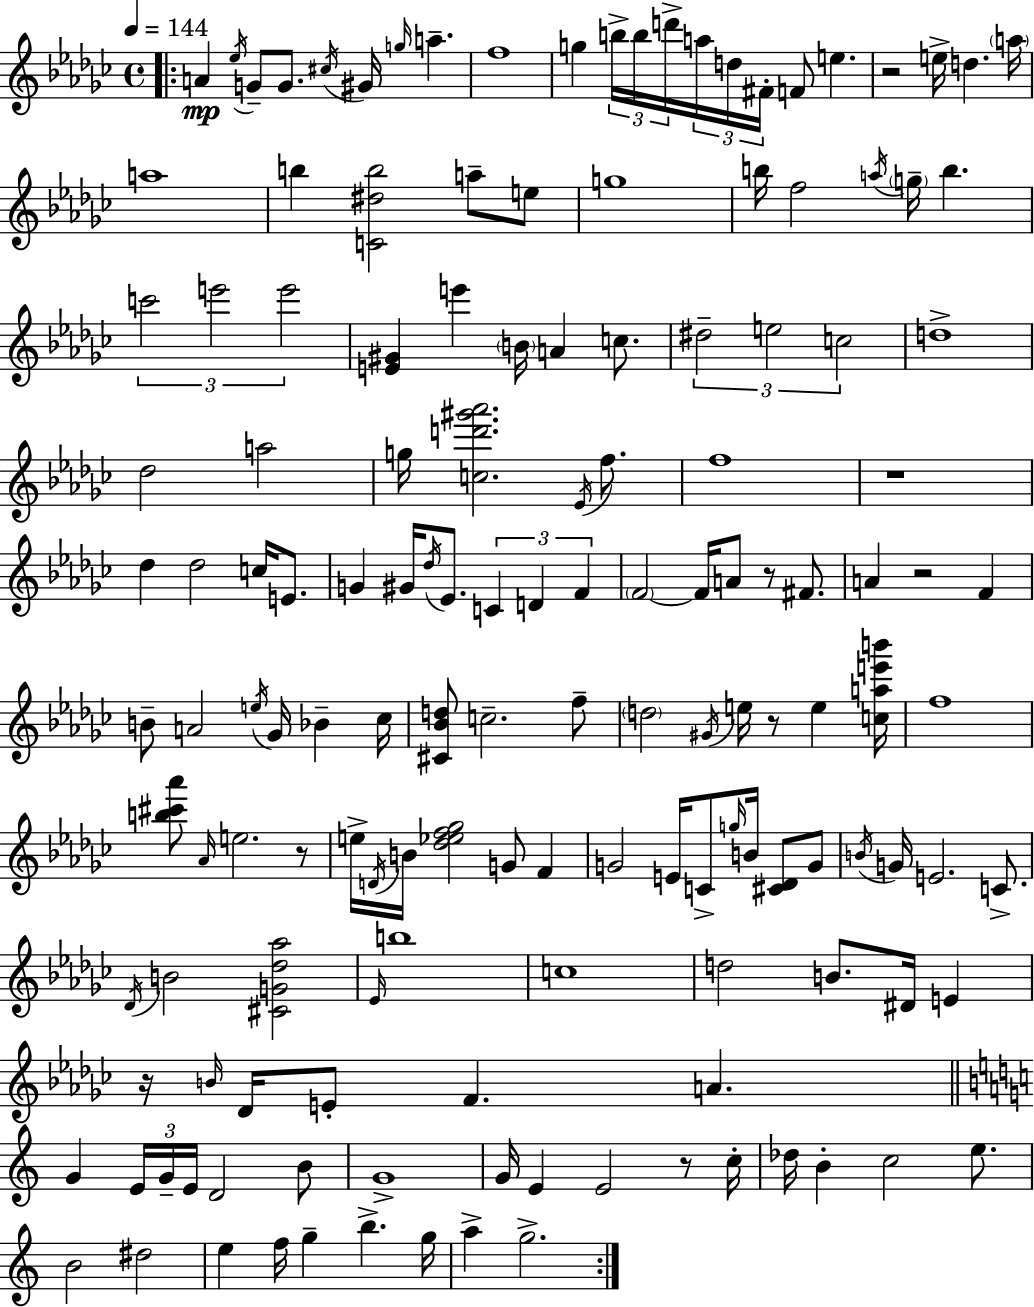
X:1
T:
M:C
L:1/8
Q:1/4=144
K:Ebm
|: !mp!=A2 {/e/2} !tenuto!=G =G3/2 {/^c/2} ^G/2 {=g/2} !tenuto!=a3 | f8 | =g2 (3!accent!=b/2 =b/2 !accent!=d'/2 (3=a/2 =d/2 .^F/2 =F =e3 | z4 !accent!=e/2 =d3 =a/2 |
=a8 | =b2 [=C^d=b]4 !tenuto!=a =e | =g8 | =b/2 f4 {/=a/2} !tenuto!=g/2 =b3 |
(3=c'4 =e'4 =e'4 | [=E^G]2 =e'2 =B/2 =A2 =c3/2 | (3!tenuto!^d4 =e4 =c4 | !accent!=d8 |
d4 =a4 | =g/2 [=c=d'^g'a']6 {/E/2} f3/2 | f8 | z8 |
d2 d4 =c/2 =E3/2 | =G2 ^G/2 {/d/2} E3/2 (3=C2 =D2 F2 | F4- F/2 =A z ^F3/2 | =A2 z4 F2 |
!tenuto!=B =A4 {/=e/2} G/2 !tenuto!_B2 c/2 | [^CB=d] !tenuto!=c6 !tenuto!f | =d4 {/^G/2} =e/2 z =e2 [=c=a=e'=b']/2 | f8 |
[=b^c'a'] {A/2} =e6 z | !accent!=e/2 {/=D/2} =B/2 [_d_efg]4 =G F2 | =G4 =E/2 !accent!=C {=g/2} =B/2 [^CD] =G | {/=B/2} =G/2 =E6 !accent!=C3/2 |
{/D/2} =B4 [^C=Gda]4 | {E/2} =b8 | =c8 | =d4 =B3/2 ^D/2 =E2 |
z/2 {=B/2} D/2 .=E F3 =A3 ||
K:C
G2 (3E/2 !tenuto!G/2 E/2 D4 B | !accent!G8 | G/2 E2 E4 z .c/2 | _d/2 .B2 c4 e3/2 |
B4 ^d4 | e2 f/2 !tenuto!g2 !accent!b3 g/2 | !accent!a2 !accent!g6 :|